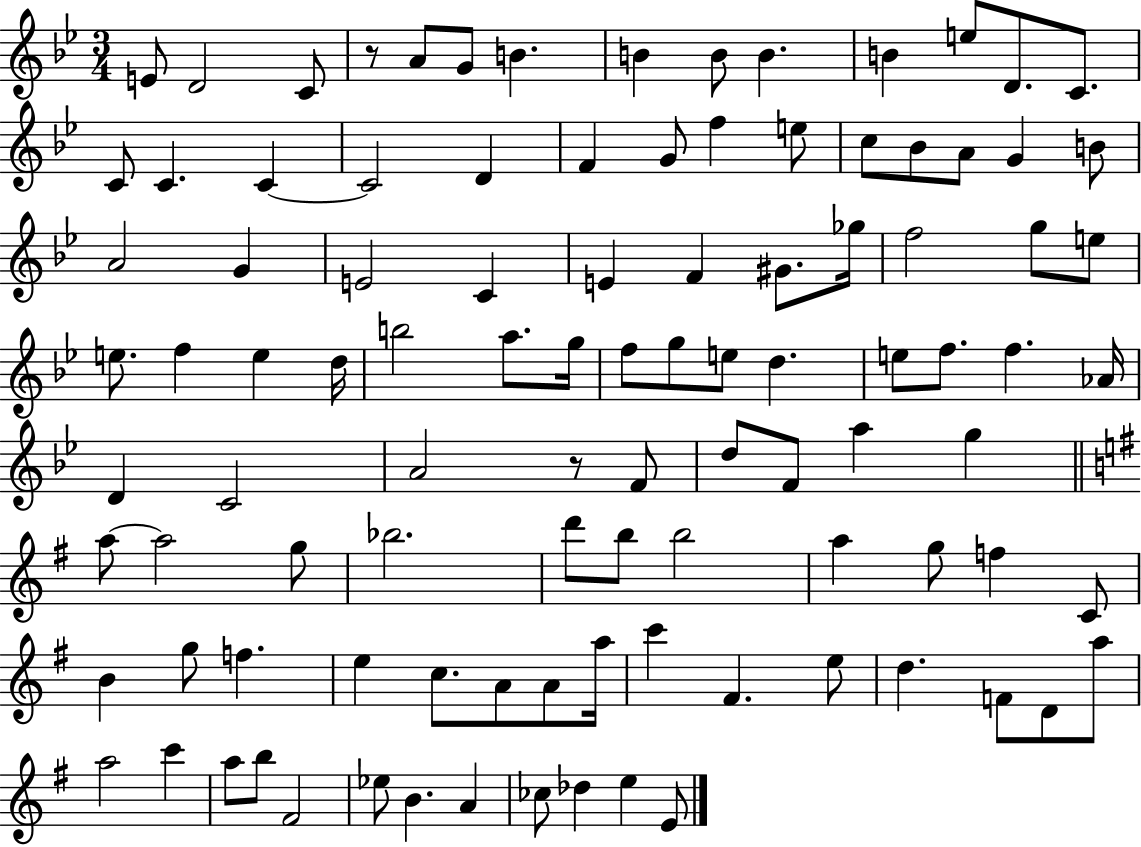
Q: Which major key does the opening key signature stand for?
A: Bb major